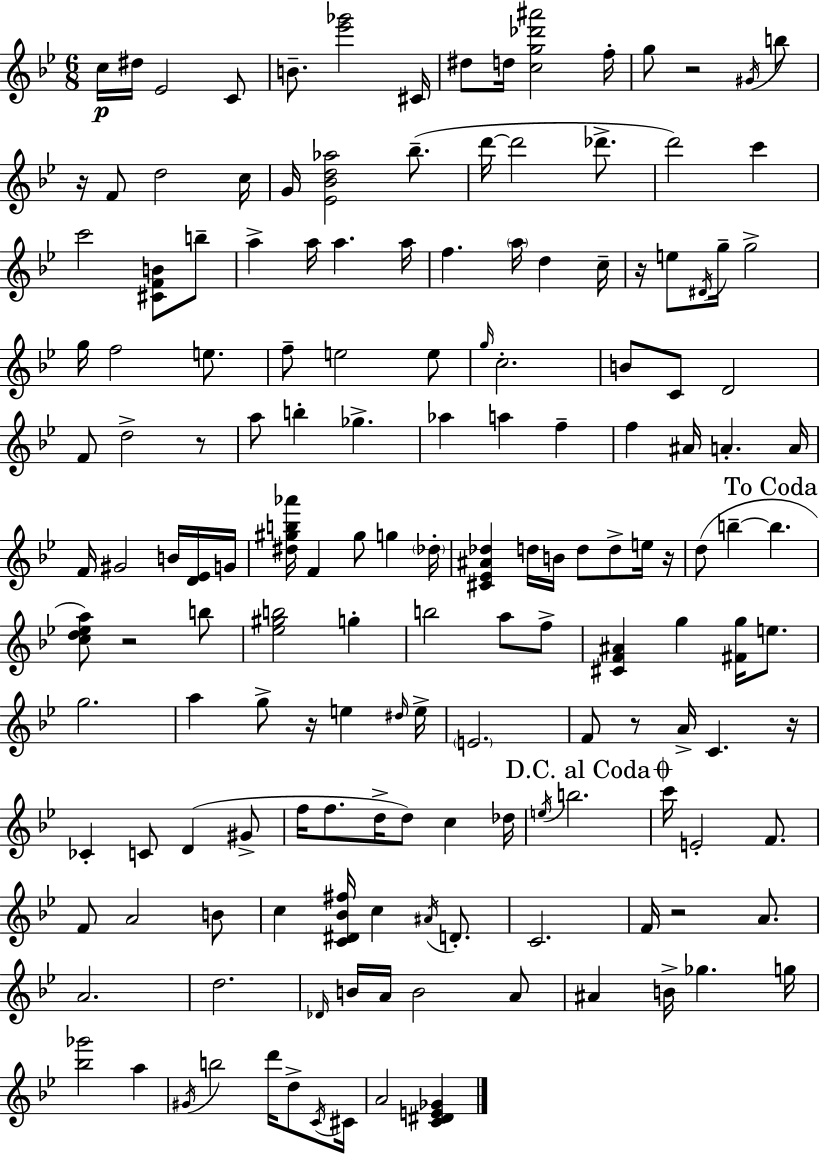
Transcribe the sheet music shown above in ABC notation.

X:1
T:
M:6/8
L:1/8
K:Bb
!p!c/2 ^d/2 E4 C | !tenuto!=B3/2 [e'_g']4 ^C/2 | ^d =d/2 [cg_d'^a']4 .f/2 | g z4 {/^G/2} =b |
z/2 F d4 c/2 | G/2 [EBd_a]4 (!tenuto!b3/2 | d'/2- d'4 !accent!_d'3/2 | d'4) c'2 |
c'4 [^CF=B] !tenuto!=b | !accent!a2 a/2 a3 a/2 | f3 a/2 d2 !tenuto!c/2 | z/2 =e {/^D/2} !tenuto!g/2 !accent!g4 |
g/2 f4 =e3/2 | !tenuto!f =e4 =e | {g/2} .c6 | =B C D4 |
F !accent!d4 z | a .=b2 !accent!_g3 | _a2 =a2 !tenuto!f2 | f2 ^A/2 .=A3 =A/2 |
F/2 ^G4 =B/2 [DE]/2 =G/2 | [^d^g=b_a']/2 F2 ^g =g2 ._d/2 | [^CE^A_d]2 =d/2 =B/2 =d !accent!=d =e/2 z/2 | (d !tenuto!=b2- =b3 "^To Coda"|
[cdea]) z4 =b | [e^g=b]4 .=g2 | =b4 a !accent!f | [^CF^A]2 g2 [^Fg]/2 =e3/2 |
g6 | a2 !accent!g z/2 =e2 {^d/2} !accent!=e/2 | =E6 | F z !accent!A/2 C3 z/2 |
._C2 =C (D2 !accent!^G | f/2 f3/2 !accent!d/2 d) c2 _d/2 | {/=e/2} =b6 "^D.C. al Coda"| !coda!c'/2 .=E4 F3/2 |
F A4 =B | c2 [C^DB^f]/2 c2 {/^A/2} .=D3/2 | C6 | F/2 z4 A3/2 |
A6 | d6 | {_D/2} =B/2 A/2 =B4 A | ^A2 !accent!=B/2 _g3 =g/2 |
[b_g']4 a2 | {/^G/2} =b4 d'/2 !accent!d {/C/2} ^C/2 | A4 [C^D=E_G]2 |]